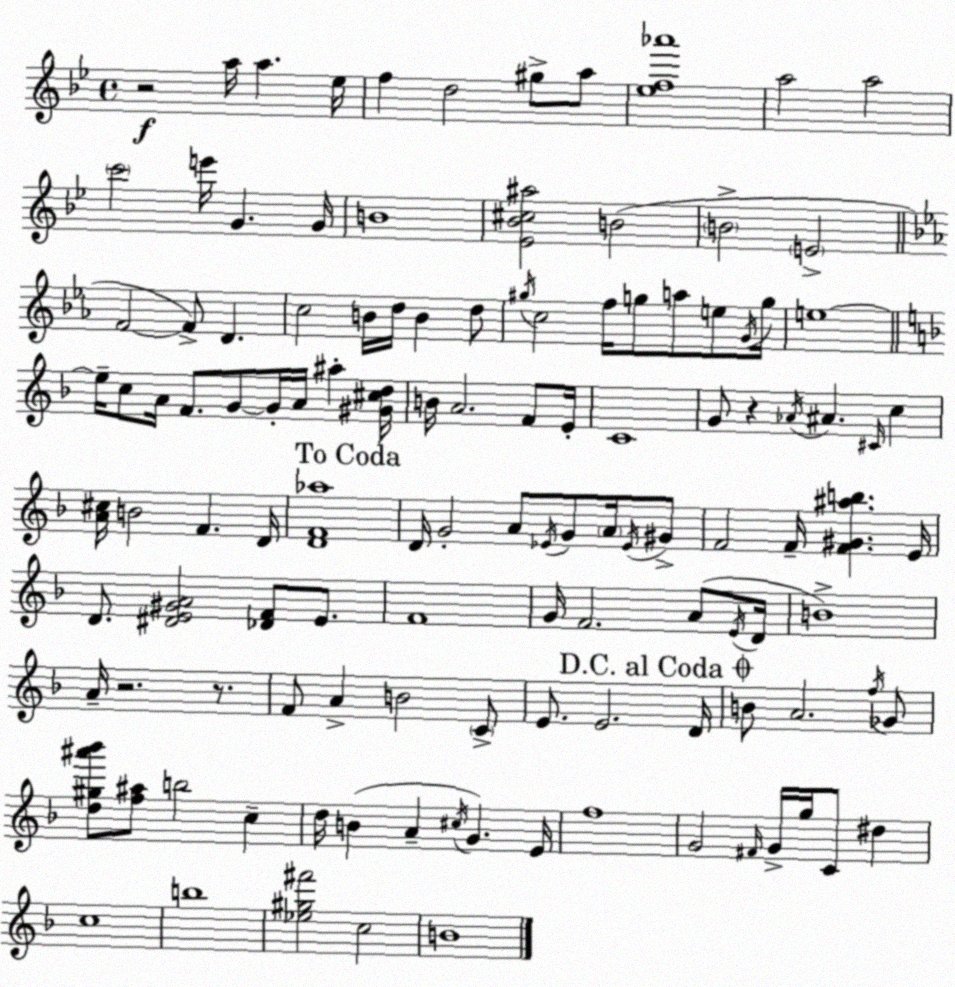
X:1
T:
M:C
L:1/8
K:Bb
!f!z4 a/2 a3 e/2 | f2 d4 !accent!^g a | [ef_a']8 | a4 a4 |
c'4 =e'/2 G3 G/2 | =B8 | [EB^c^a]4 (=B4 | !accent!=B4 !accent!=E4 ||
K:Cm
F4- !accent!F) D3 | c4 =B/2 d/2 =B2 d | {/^g/2} c4 f/2 =g =a =e {/=G/2} =g/2 | =e8- ||
K:F
!tenuto!e/2 c A/2 F3/2 G- .G/2 A/2 .^a2 [^G^cd]/2 | =B/2 A6 F .E/2 | C8 | G z2 {/_A/2} ^A3 {^C/2} =c2 |
[A^c]/2 =B4 F3 D/2 | [DF_a]8 "^To Coda"| D/2 .G4 A {/_E/2} G A/2 {/_E/2} !accent!^G | F4 !tenuto!F/2 [F^G^a=b]3 E/2 |
D3/2 [^DE^GA]4 [_DF] E3/2 | F8 | G/2 F6 (A {/E/2} D/2 | !accent!=B8) |
!tenuto!A/2 z6 z3/2 | F !accent!A2 =B4 !accent!C | E3/2 E6 D/2 "^D.C. al Coda"| !coda!=B A6 {/f/2} _G |
[d^g^a'b'] [f^a] =b4 !tenuto!c2 | d/2 (=B2 !tenuto!A2 {/^c/2} G3) E/2 | f8 | G4 {^F/2} !accent!G/2 g/2 C ^d2 |
c8 | =b8 | [_e^g^f']4 c4 | =B8 |]